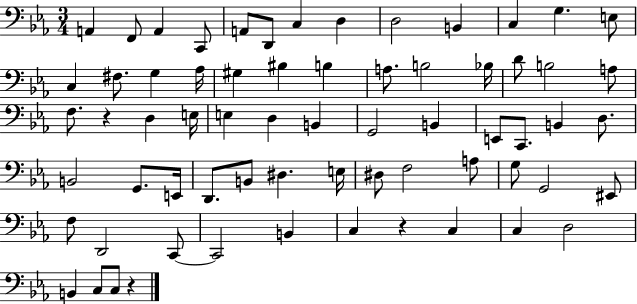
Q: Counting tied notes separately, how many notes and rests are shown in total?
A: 66